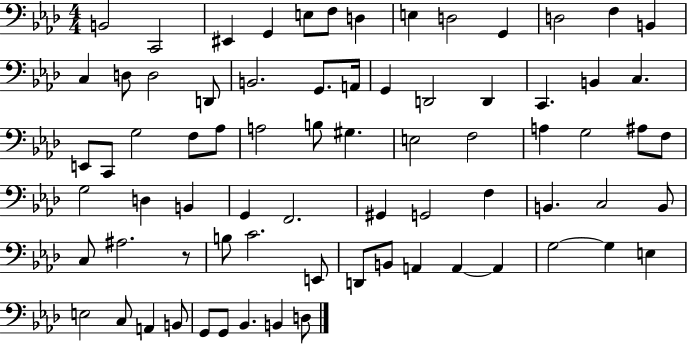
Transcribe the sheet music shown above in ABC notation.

X:1
T:
M:4/4
L:1/8
K:Ab clef=bass
=B,,4 C,,4 | ^E,,2 G,,2 =E, F, =D,2 | =E,2 =D,4 G,,2 | =D,4 F,2 =B,,2 |
C,2 =D, =D,4 =D,, | =B,,6 G,,3/2 =A,,/2 | G,,2 =D,,4 =D,,2 | C,,3 =B,,2 C,3 |
=E,, C,, G,4 F, A, | =A,4 =B, ^G,3 | =E,4 F,4 | =A,2 G,4 ^A, F, |
G,4 =D,2 =B,,2 | G,,2 F,,6 | ^G,,2 =G,,4 F,2 | =B,,3 C,4 =B,, |
C, ^A,6 z | =B, C6 =E,, | =D,, =B,, =A,,2 =A,,2- =A,,2 | G,4- G,2 =E,2 |
=E,4 C, =A,,2 =B,, | G,, G,, B,,3 =B,,2 =D, |]